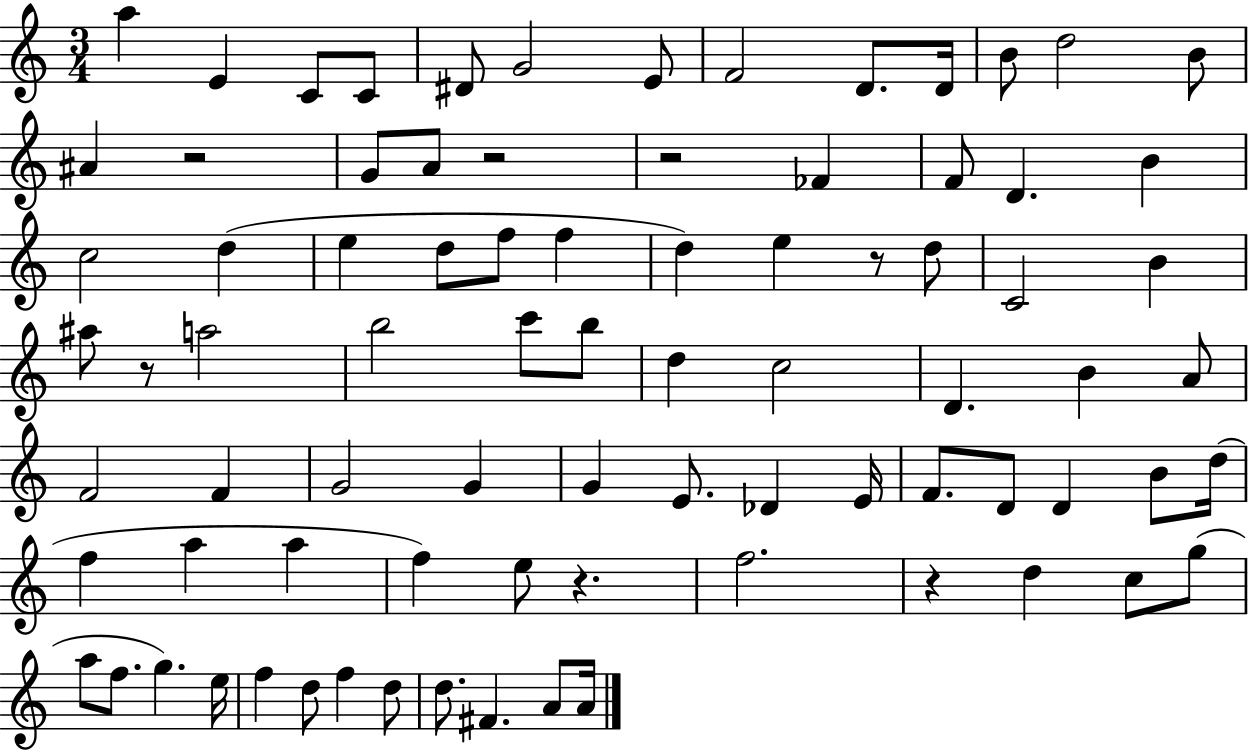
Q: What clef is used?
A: treble